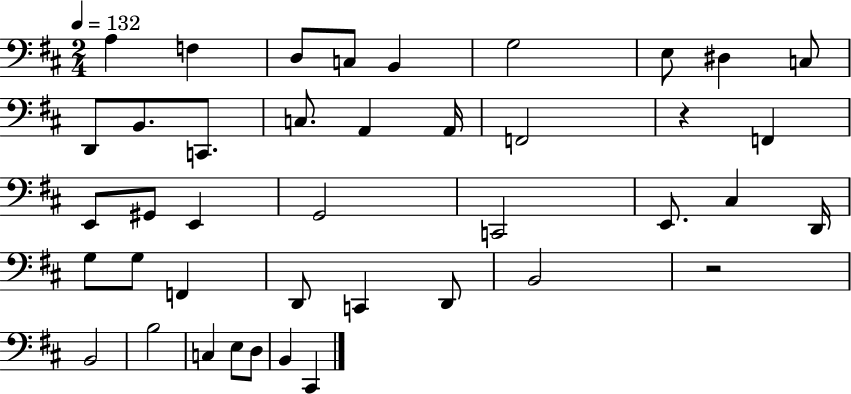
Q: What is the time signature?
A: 2/4